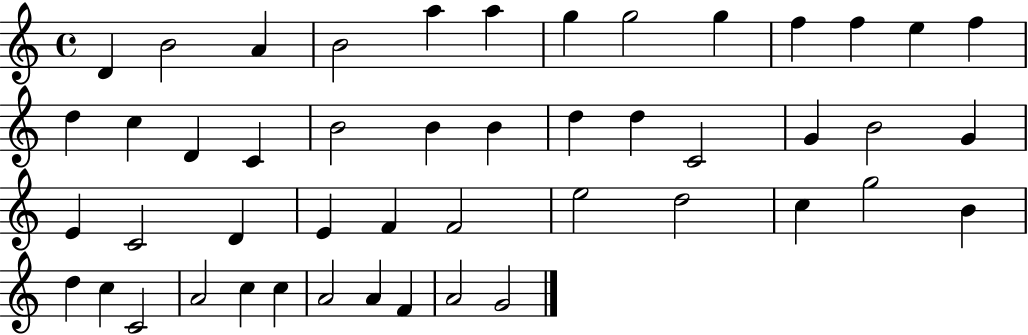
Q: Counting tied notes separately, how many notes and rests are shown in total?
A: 48